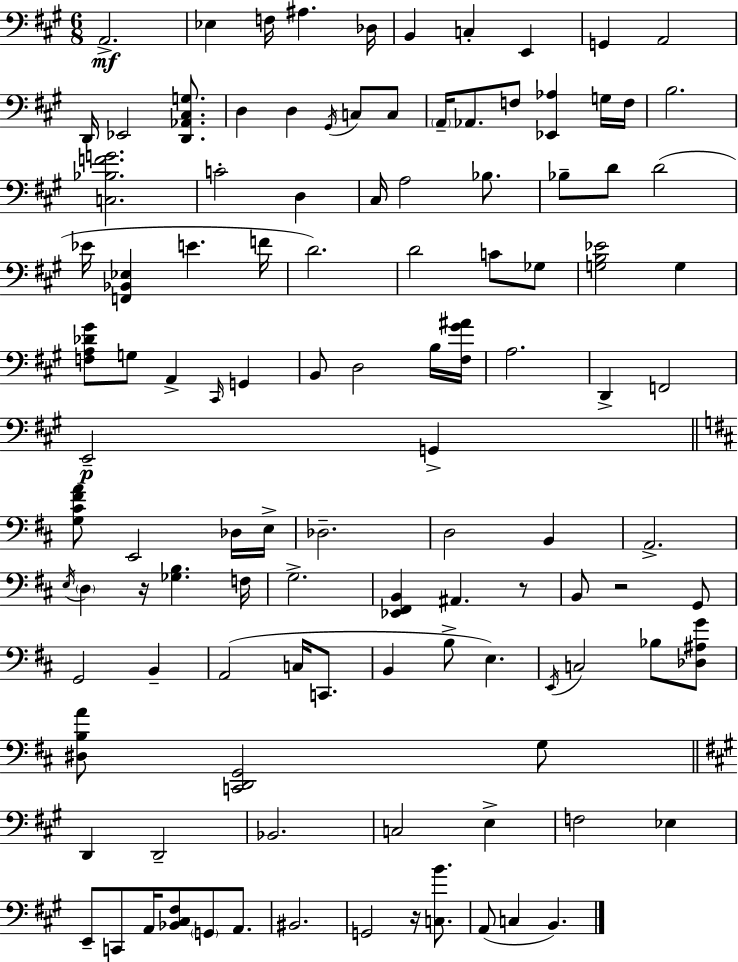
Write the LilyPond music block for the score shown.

{
  \clef bass
  \numericTimeSignature
  \time 6/8
  \key a \major
  a,2.->\mf | ees4 f16 ais4. des16 | b,4 c4-. e,4 | g,4 a,2 | \break d,16 ees,2 <d, aes, cis g>8. | d4 d4 \acciaccatura { gis,16 } c8 c8 | \parenthesize a,16-- aes,8. f8 <ees, aes>4 g16 f16 | b2. | \break <c bes f' g'>2. | c'2-. d4 | cis16 a2 bes8. | bes8-- d'8 d'2( | \break ees'16 <f, bes, ees>4 e'4. f'16 | d'2.) | d'2 c'8 ges8 | <g b ees'>2 g4 | \break <f a des' gis'>8 g8 a,4-> \grace { cis,16 } g,4 | b,8 d2 b16 <fis gis' ais'>16 | a2. | d,4-> f,2 | \break e,2--\p g,4-> | \bar "||" \break \key d \major <g cis' fis' a'>8 e,2 des16 e16-> | des2.-- | d2 b,4 | a,2.-> | \break \acciaccatura { e16 } \parenthesize d4 r16 <ges b>4. f16 | g2.-> | <ees, fis, b,>4 ais,4. r8 | b,8 r2 g,8 | \break g,2 b,4-- | a,2( c16 c,8. | b,4 b8-> e4.) | \acciaccatura { e,16 } c2 bes8 <des ais g'>8 | \break <dis b a'>8 <c, d, g,>2 g8 | \bar "||" \break \key a \major d,4 d,2-- | bes,2. | c2 e4-> | f2 ees4 | \break e,8-- c,8 a,16 <bes, cis fis>8 \parenthesize g,8 a,8. | bis,2. | g,2 r16 <c b'>8. | a,8( c4 b,4.) | \break \bar "|."
}